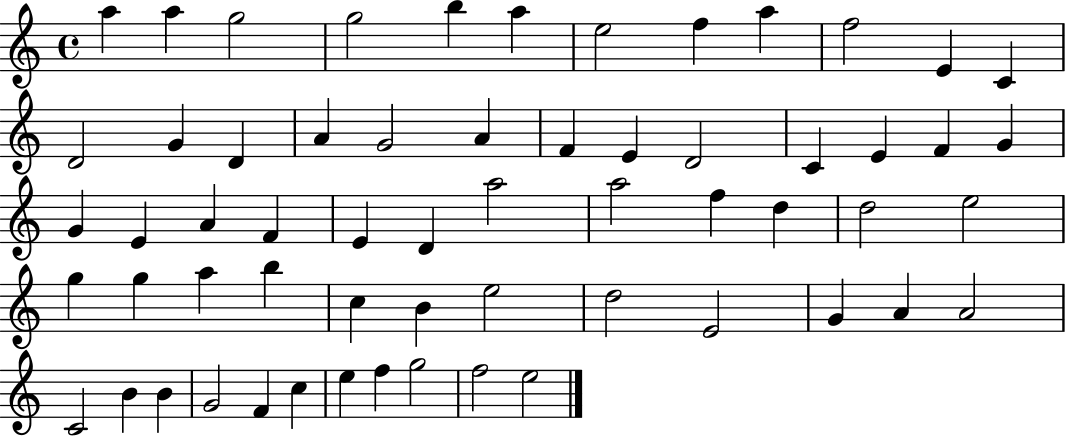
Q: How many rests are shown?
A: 0